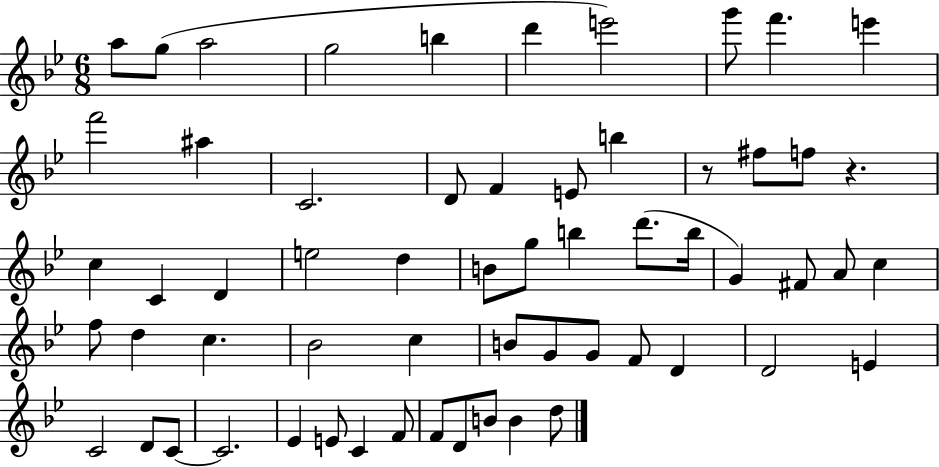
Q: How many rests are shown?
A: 2